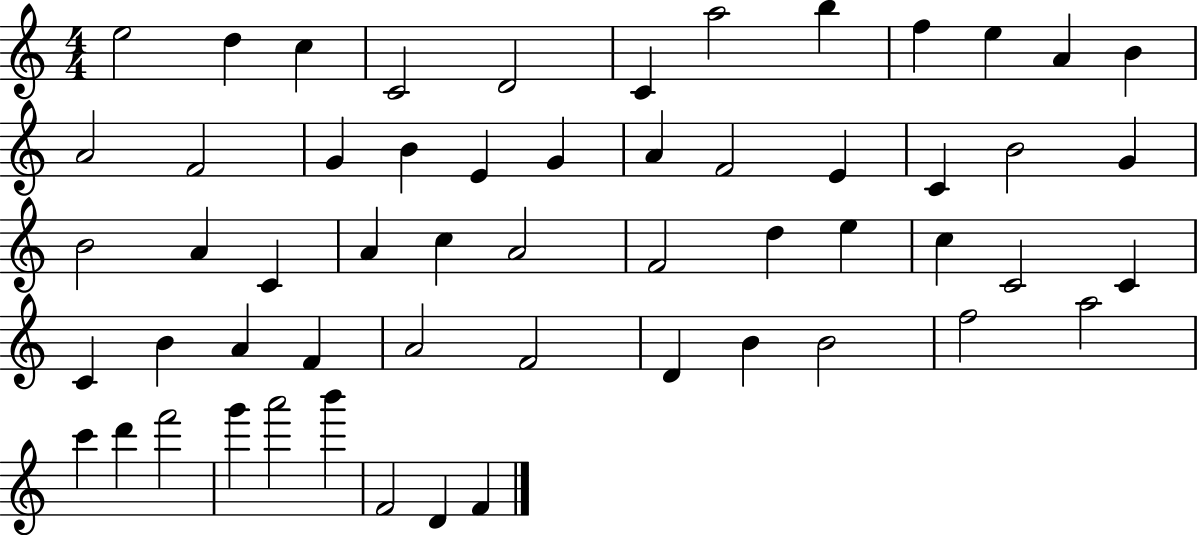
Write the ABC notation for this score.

X:1
T:
M:4/4
L:1/8
K:C
e4 d2 c2 | C4 D4 | C2 a4 b2 | f2 e2 A2 B2 |
A4 F4 | G2 B2 E2 G2 | A2 F4 E2 | C2 B4 G2 |
B4 A2 C2 | A2 c2 A4 | F4 d2 e2 | c2 C4 C2 |
C2 B2 A2 F2 | A4 F4 | D2 B2 B4 | f4 a4 |
c'2 d'2 f'4 | g'2 a'4 b'2 | F4 D2 F2 |]